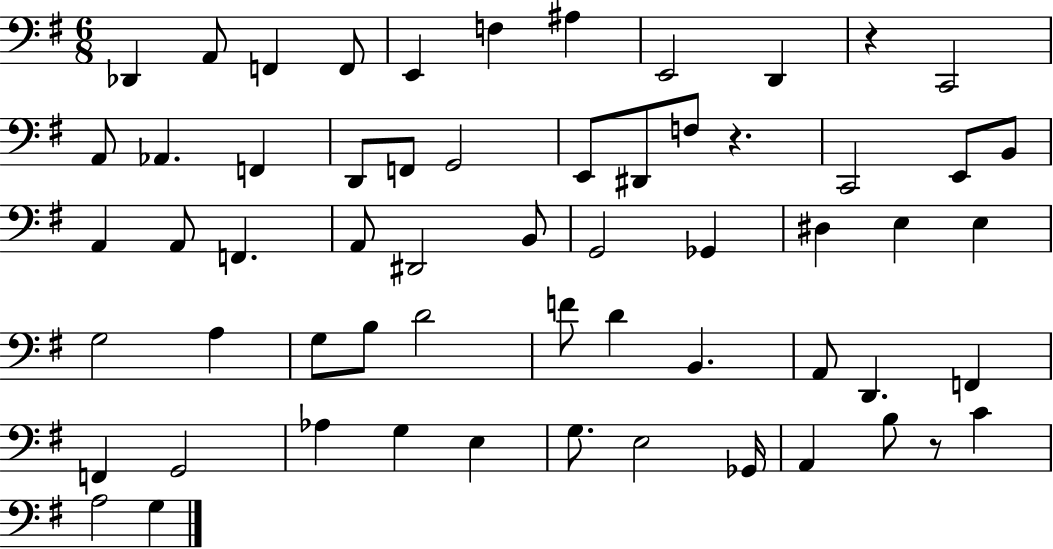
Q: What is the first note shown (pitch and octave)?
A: Db2